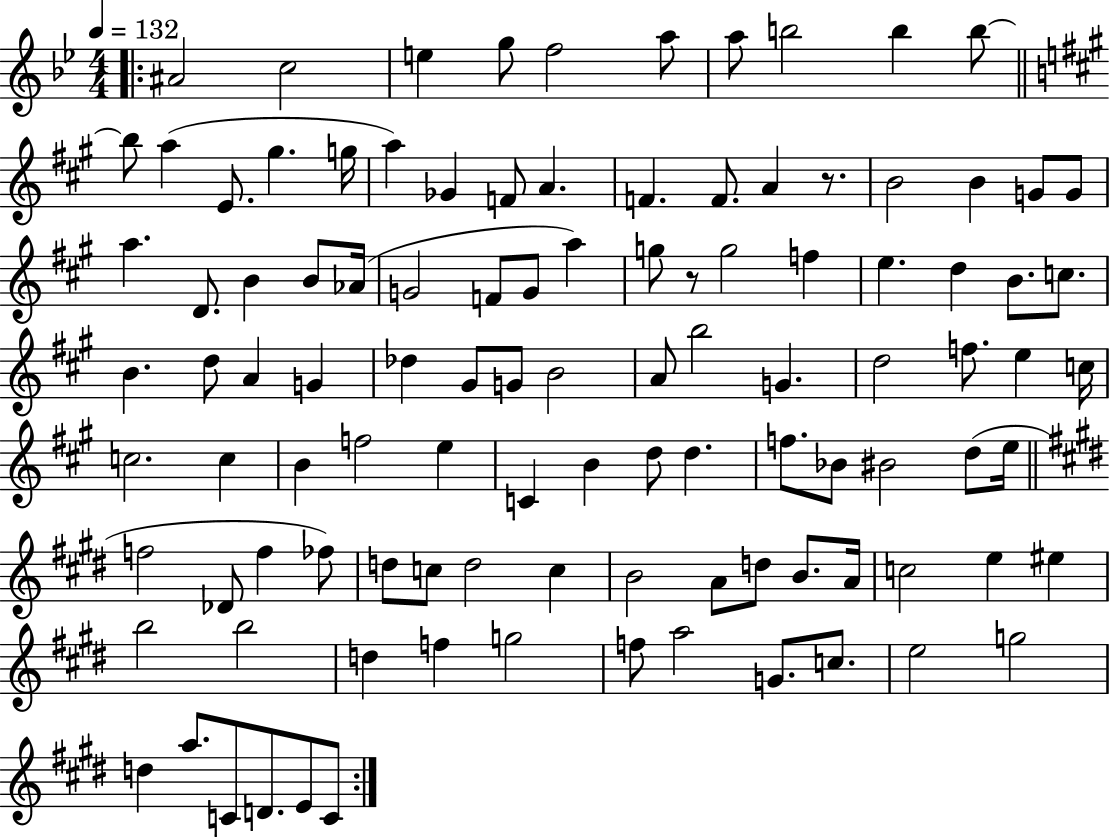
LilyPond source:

{
  \clef treble
  \numericTimeSignature
  \time 4/4
  \key bes \major
  \tempo 4 = 132
  \repeat volta 2 { \bar ".|:" ais'2 c''2 | e''4 g''8 f''2 a''8 | a''8 b''2 b''4 b''8~ | \bar "||" \break \key a \major b''8 a''4( e'8. gis''4. g''16 | a''4) ges'4 f'8 a'4. | f'4. f'8. a'4 r8. | b'2 b'4 g'8 g'8 | \break a''4. d'8. b'4 b'8 aes'16( | g'2 f'8 g'8 a''4) | g''8 r8 g''2 f''4 | e''4. d''4 b'8. c''8. | \break b'4. d''8 a'4 g'4 | des''4 gis'8 g'8 b'2 | a'8 b''2 g'4. | d''2 f''8. e''4 c''16 | \break c''2. c''4 | b'4 f''2 e''4 | c'4 b'4 d''8 d''4. | f''8. bes'8 bis'2 d''8( e''16 | \break \bar "||" \break \key e \major f''2 des'8 f''4 fes''8) | d''8 c''8 d''2 c''4 | b'2 a'8 d''8 b'8. a'16 | c''2 e''4 eis''4 | \break b''2 b''2 | d''4 f''4 g''2 | f''8 a''2 g'8. c''8. | e''2 g''2 | \break d''4 a''8. c'8 d'8. e'8 c'8 | }
}